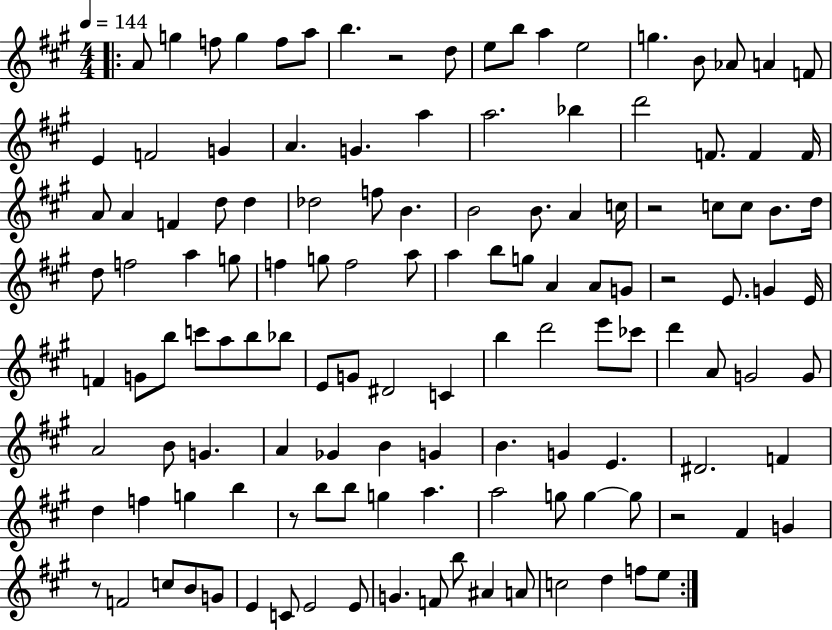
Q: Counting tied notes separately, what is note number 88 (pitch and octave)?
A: G4